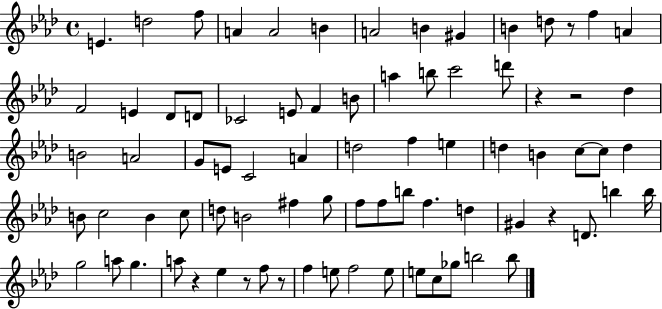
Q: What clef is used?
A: treble